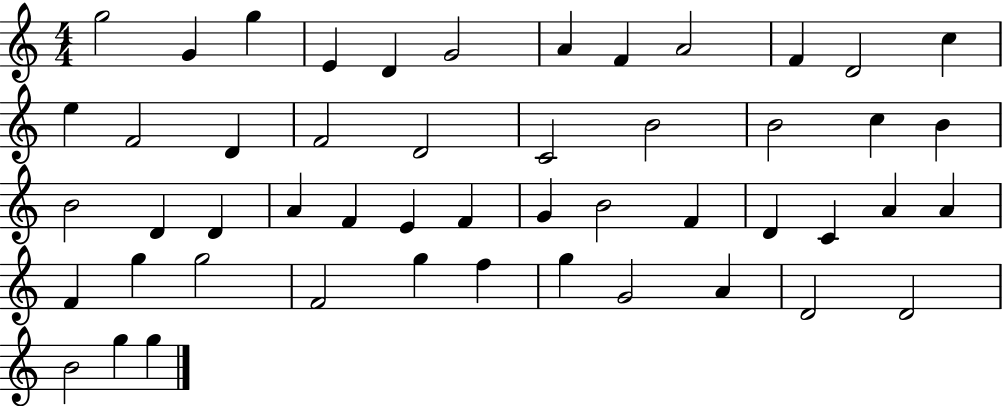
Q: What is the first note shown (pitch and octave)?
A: G5